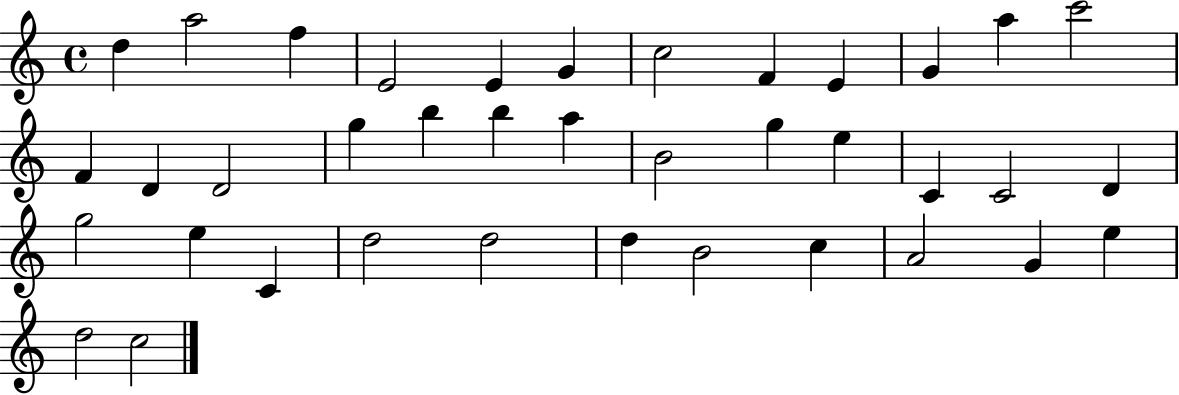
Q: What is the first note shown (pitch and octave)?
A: D5